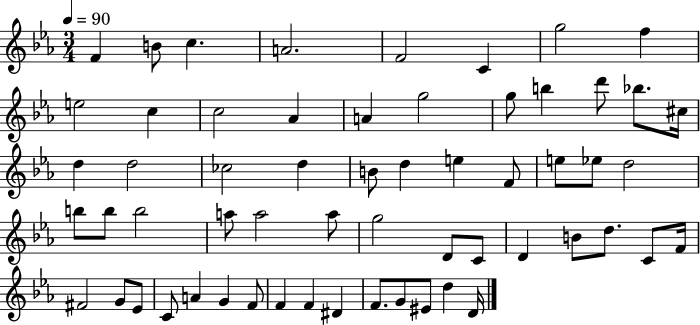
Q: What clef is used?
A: treble